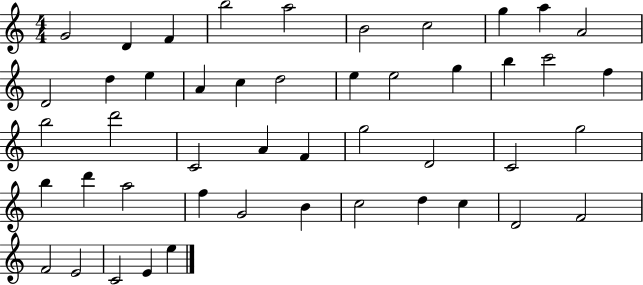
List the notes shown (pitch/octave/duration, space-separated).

G4/h D4/q F4/q B5/h A5/h B4/h C5/h G5/q A5/q A4/h D4/h D5/q E5/q A4/q C5/q D5/h E5/q E5/h G5/q B5/q C6/h F5/q B5/h D6/h C4/h A4/q F4/q G5/h D4/h C4/h G5/h B5/q D6/q A5/h F5/q G4/h B4/q C5/h D5/q C5/q D4/h F4/h F4/h E4/h C4/h E4/q E5/q